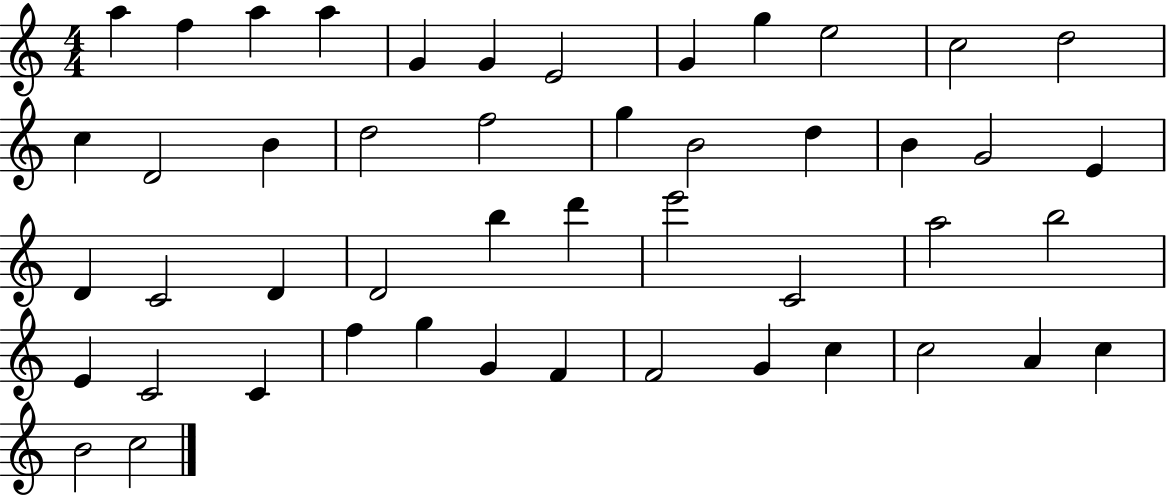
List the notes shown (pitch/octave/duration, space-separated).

A5/q F5/q A5/q A5/q G4/q G4/q E4/h G4/q G5/q E5/h C5/h D5/h C5/q D4/h B4/q D5/h F5/h G5/q B4/h D5/q B4/q G4/h E4/q D4/q C4/h D4/q D4/h B5/q D6/q E6/h C4/h A5/h B5/h E4/q C4/h C4/q F5/q G5/q G4/q F4/q F4/h G4/q C5/q C5/h A4/q C5/q B4/h C5/h